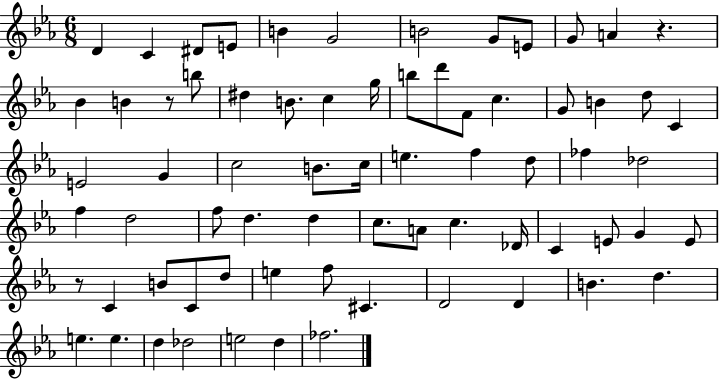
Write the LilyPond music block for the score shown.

{
  \clef treble
  \numericTimeSignature
  \time 6/8
  \key ees \major
  d'4 c'4 dis'8 e'8 | b'4 g'2 | b'2 g'8 e'8 | g'8 a'4 r4. | \break bes'4 b'4 r8 b''8 | dis''4 b'8. c''4 g''16 | b''8 d'''8 f'8 c''4. | g'8 b'4 d''8 c'4 | \break e'2 g'4 | c''2 b'8. c''16 | e''4. f''4 d''8 | fes''4 des''2 | \break f''4 d''2 | f''8 d''4. d''4 | c''8. a'8 c''4. des'16 | c'4 e'8 g'4 e'8 | \break r8 c'4 b'8 c'8 d''8 | e''4 f''8 cis'4. | d'2 d'4 | b'4. d''4. | \break e''4. e''4. | d''4 des''2 | e''2 d''4 | fes''2. | \break \bar "|."
}